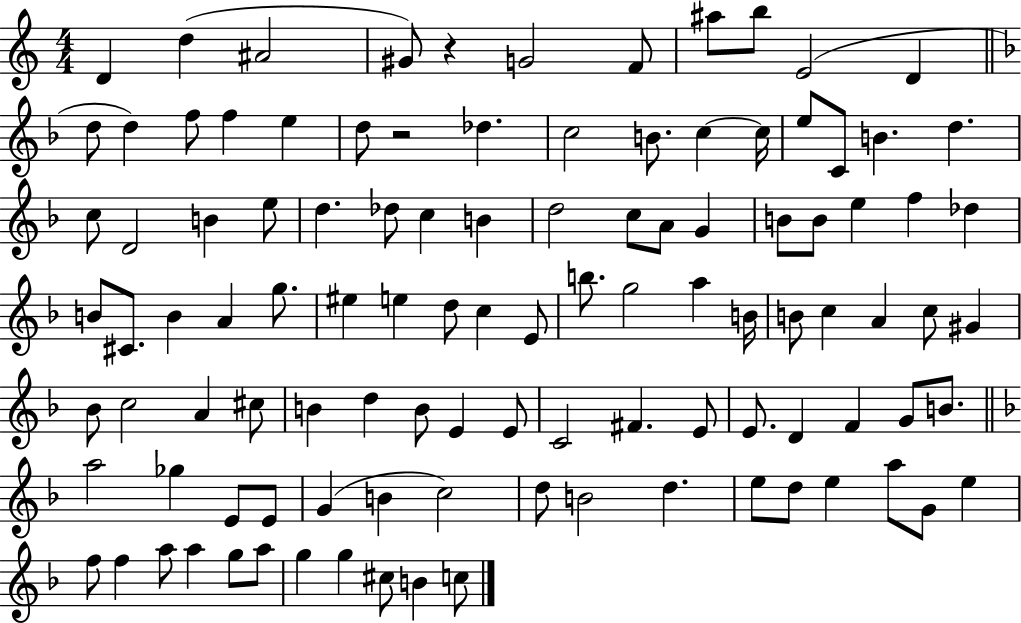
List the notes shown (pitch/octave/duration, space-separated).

D4/q D5/q A#4/h G#4/e R/q G4/h F4/e A#5/e B5/e E4/h D4/q D5/e D5/q F5/e F5/q E5/q D5/e R/h Db5/q. C5/h B4/e. C5/q C5/s E5/e C4/e B4/q. D5/q. C5/e D4/h B4/q E5/e D5/q. Db5/e C5/q B4/q D5/h C5/e A4/e G4/q B4/e B4/e E5/q F5/q Db5/q B4/e C#4/e. B4/q A4/q G5/e. E#5/q E5/q D5/e C5/q E4/e B5/e. G5/h A5/q B4/s B4/e C5/q A4/q C5/e G#4/q Bb4/e C5/h A4/q C#5/e B4/q D5/q B4/e E4/q E4/e C4/h F#4/q. E4/e E4/e. D4/q F4/q G4/e B4/e. A5/h Gb5/q E4/e E4/e G4/q B4/q C5/h D5/e B4/h D5/q. E5/e D5/e E5/q A5/e G4/e E5/q F5/e F5/q A5/e A5/q G5/e A5/e G5/q G5/q C#5/e B4/q C5/e